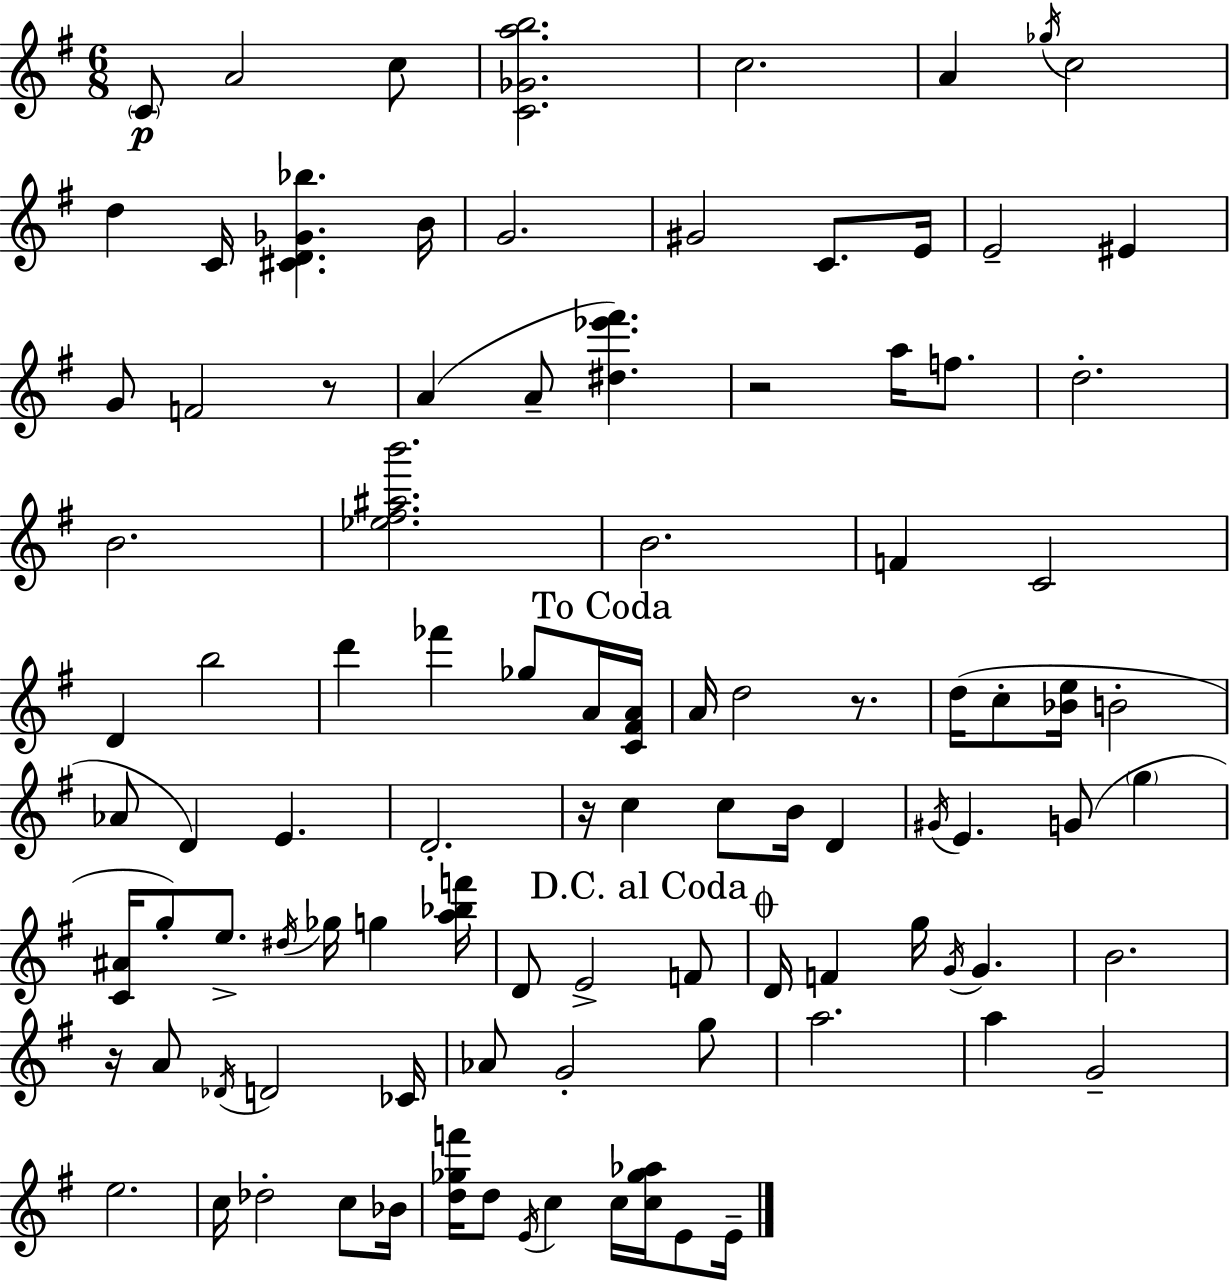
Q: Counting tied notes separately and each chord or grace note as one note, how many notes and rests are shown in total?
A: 100